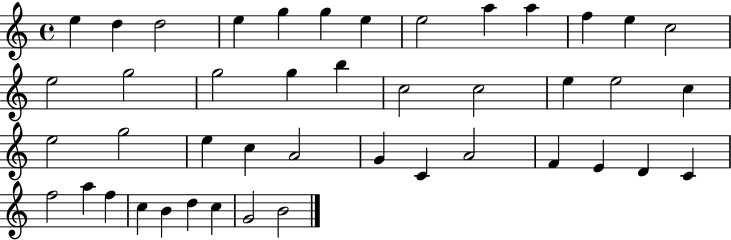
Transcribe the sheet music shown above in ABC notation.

X:1
T:
M:C
L:1/8
K:C
e2 d2 d4 | e2 g2 g2 e2 | e4 a2 a2 | f2 e2 c4 |
e4 g4 | g4 g2 b2 | c4 c4 | e2 e4 c2 |
e4 g4 | e2 c2 A4 | G2 C2 A4 | F2 E2 D2 C2 |
f4 a2 f2 | c2 B2 d2 c2 | G4 B4 |]